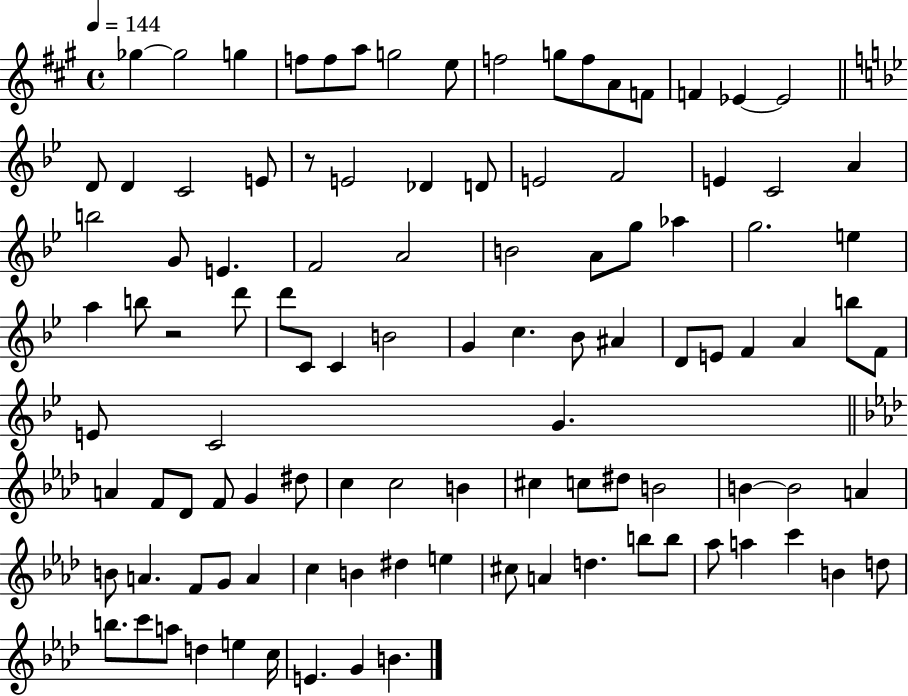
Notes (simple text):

Gb5/q Gb5/h G5/q F5/e F5/e A5/e G5/h E5/e F5/h G5/e F5/e A4/e F4/e F4/q Eb4/q Eb4/h D4/e D4/q C4/h E4/e R/e E4/h Db4/q D4/e E4/h F4/h E4/q C4/h A4/q B5/h G4/e E4/q. F4/h A4/h B4/h A4/e G5/e Ab5/q G5/h. E5/q A5/q B5/e R/h D6/e D6/e C4/e C4/q B4/h G4/q C5/q. Bb4/e A#4/q D4/e E4/e F4/q A4/q B5/e F4/e E4/e C4/h G4/q. A4/q F4/e Db4/e F4/e G4/q D#5/e C5/q C5/h B4/q C#5/q C5/e D#5/e B4/h B4/q B4/h A4/q B4/e A4/q. F4/e G4/e A4/q C5/q B4/q D#5/q E5/q C#5/e A4/q D5/q. B5/e B5/e Ab5/e A5/q C6/q B4/q D5/e B5/e. C6/e A5/e D5/q E5/q C5/s E4/q. G4/q B4/q.